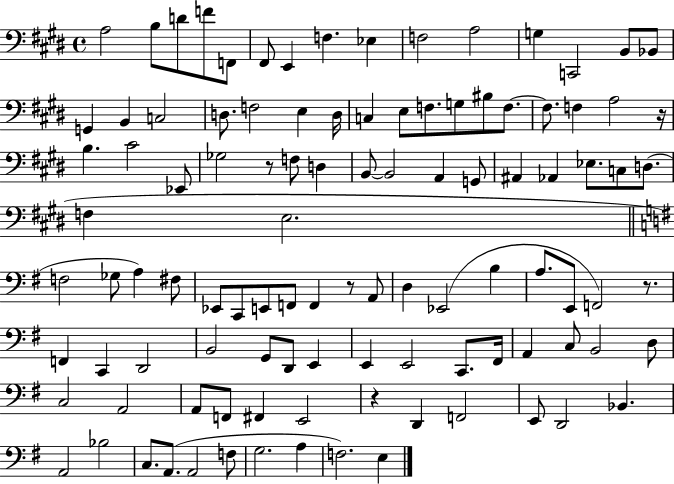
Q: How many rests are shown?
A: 5